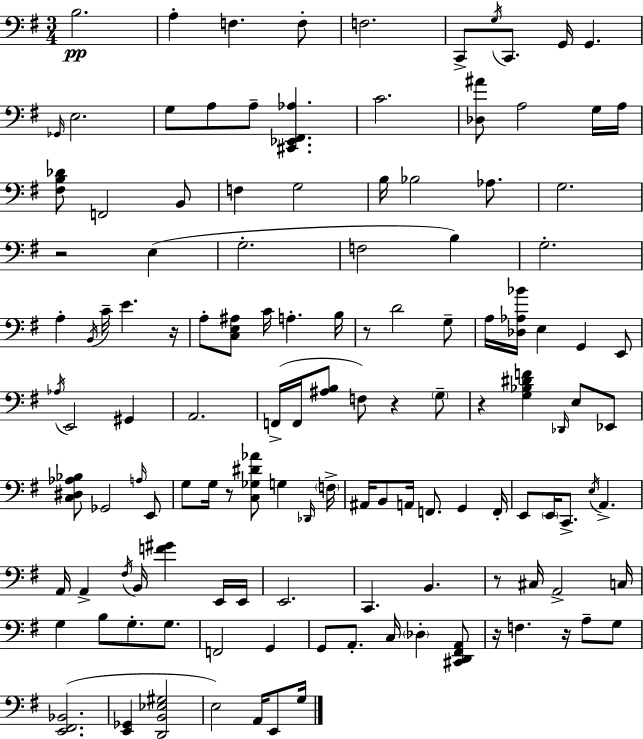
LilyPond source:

{
  \clef bass
  \numericTimeSignature
  \time 3/4
  \key e \minor
  b2.\pp | a4-. f4. f8-. | f2. | c,8-> \acciaccatura { g16 } c,8. g,16 g,4. | \break \grace { ges,16 } e2. | g8 a8 a8-- <cis, ees, fis, aes>4. | c'2. | <des ais'>8 a2 g16 a16 | \break <fis b des'>8 f,2 b,8 | f4 g2 | b16 bes2 aes8. | g2. | \break r2 e4( | g2.-. | f2 b4) | g2.-. | \break a4-. \acciaccatura { b,16 } c'16-- e'4. r16 | a8-. <c e ais>8 c'16 a4.-. b16 | r8 d'2 g8-- | a16 <des aes bes'>16 e4 g,4 e,8 | \break \acciaccatura { aes16 } e,2 gis,4 | a,2. | f,16->( f,16 <ais b>8 f8) r4 \parenthesize g8-- | r4 <g bes dis' f'>4 \grace { des,16 } e8 ees,8 | \break <c dis aes bes>8 ges,2 \grace { a16 } e,8 | g8 g16 r8 <c ges dis' aes'>8 g4 \grace { des,16 } \parenthesize f16-> | ais,16 b,8 a,16 f,8. g,4 f,16-. | e,8 \parenthesize e,16 c,8.-> \acciaccatura { e16 } a,4.-> | \break a,16 a,4-> \acciaccatura { fis16 } b,16 <f' gis'>4 e,16 e,16 | e,2. | c,4. b,4. | r8 cis16 a,2-> c16 | \break g4 b8 g8.-. g8. | f,2 g,4 | g,8 a,8.-. c16 \parenthesize des4-. <cis, d, fis, a,>8 | r16 f4. r16 a8-- g8 | \break <e, fis, bes,>2.( | <e, ges,>4 <d, b, ees gis>2 | e2) a,16 e,8 g16 | \bar "|."
}